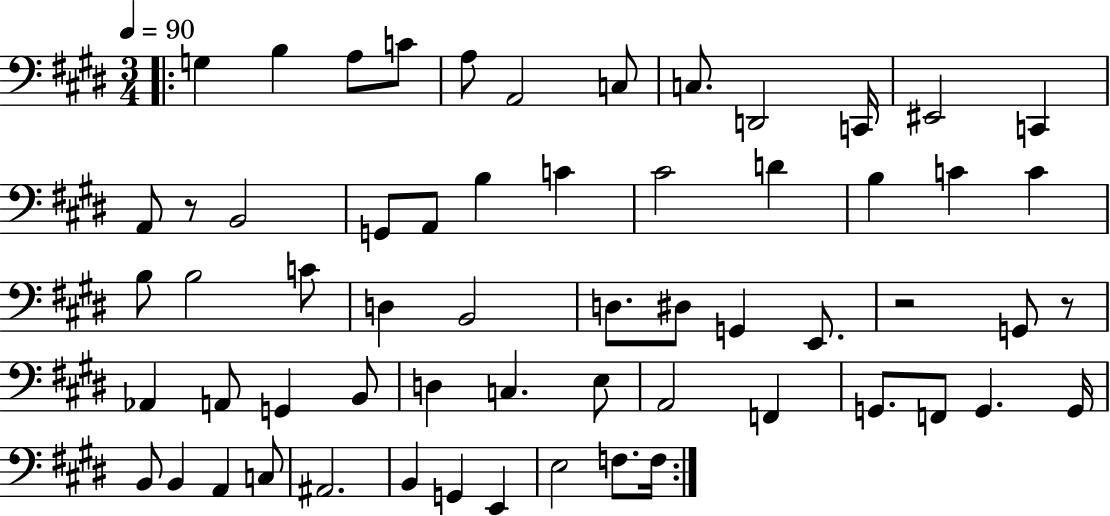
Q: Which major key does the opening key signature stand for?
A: E major